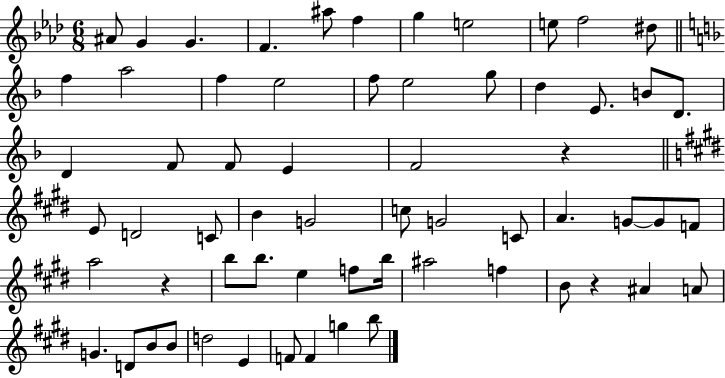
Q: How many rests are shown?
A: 3